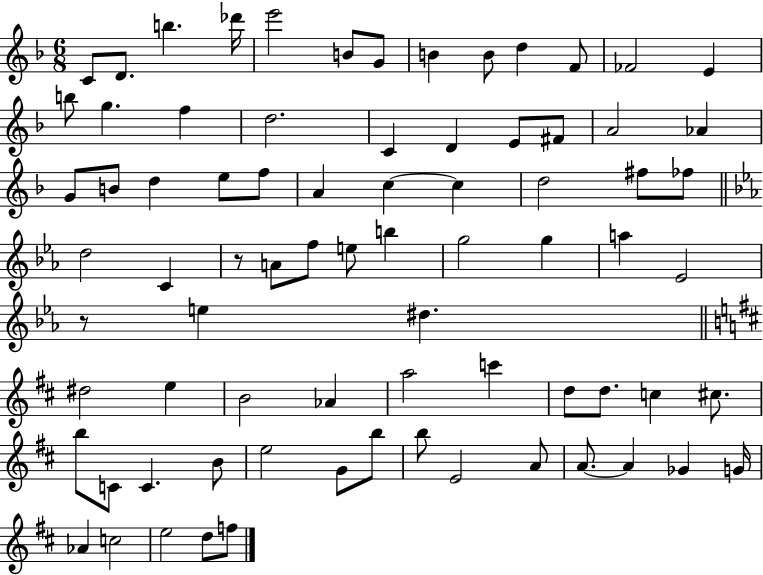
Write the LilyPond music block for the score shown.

{
  \clef treble
  \numericTimeSignature
  \time 6/8
  \key f \major
  c'8 d'8. b''4. des'''16 | e'''2 b'8 g'8 | b'4 b'8 d''4 f'8 | fes'2 e'4 | \break b''8 g''4. f''4 | d''2. | c'4 d'4 e'8 fis'8 | a'2 aes'4 | \break g'8 b'8 d''4 e''8 f''8 | a'4 c''4~ c''4 | d''2 fis''8 fes''8 | \bar "||" \break \key c \minor d''2 c'4 | r8 a'8 f''8 e''8 b''4 | g''2 g''4 | a''4 ees'2 | \break r8 e''4 dis''4. | \bar "||" \break \key d \major dis''2 e''4 | b'2 aes'4 | a''2 c'''4 | d''8 d''8. c''4 cis''8. | \break b''8 c'8 c'4. b'8 | e''2 g'8 b''8 | b''8 e'2 a'8 | a'8.~ a'4 ges'4 g'16 | \break aes'4 c''2 | e''2 d''8 f''8 | \bar "|."
}